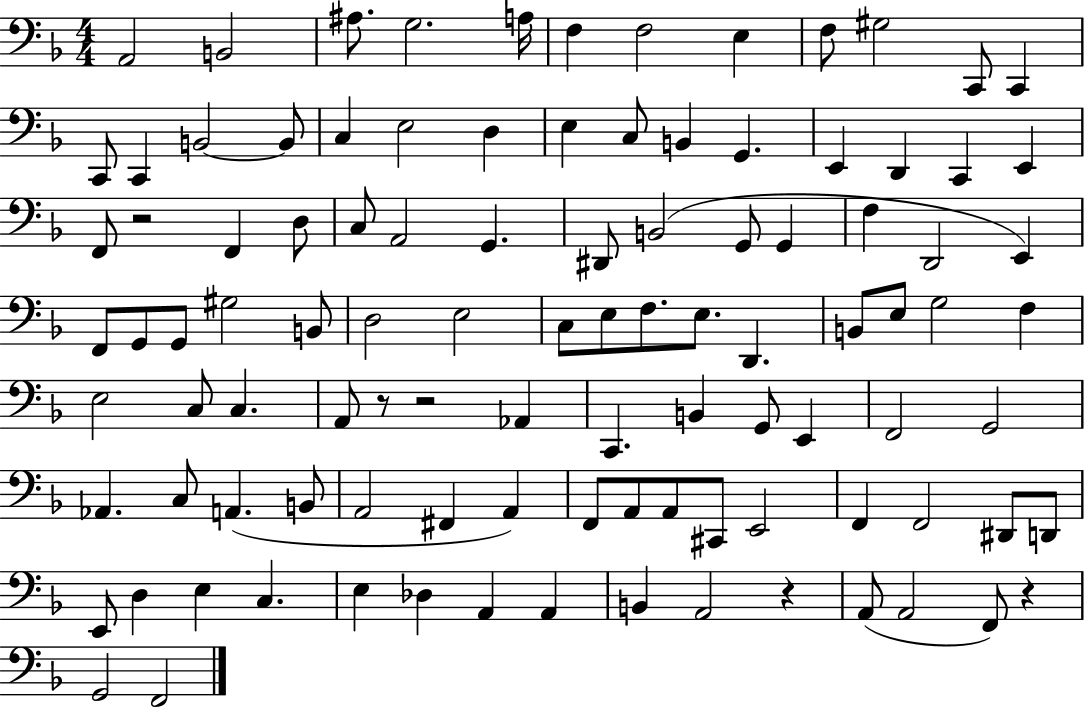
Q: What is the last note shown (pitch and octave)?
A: F2